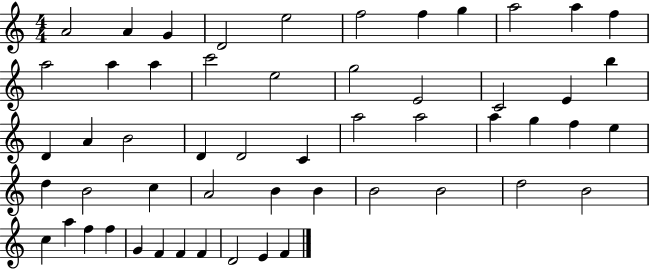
{
  \clef treble
  \numericTimeSignature
  \time 4/4
  \key c \major
  a'2 a'4 g'4 | d'2 e''2 | f''2 f''4 g''4 | a''2 a''4 f''4 | \break a''2 a''4 a''4 | c'''2 e''2 | g''2 e'2 | c'2 e'4 b''4 | \break d'4 a'4 b'2 | d'4 d'2 c'4 | a''2 a''2 | a''4 g''4 f''4 e''4 | \break d''4 b'2 c''4 | a'2 b'4 b'4 | b'2 b'2 | d''2 b'2 | \break c''4 a''4 f''4 f''4 | g'4 f'4 f'4 f'4 | d'2 e'4 f'4 | \bar "|."
}